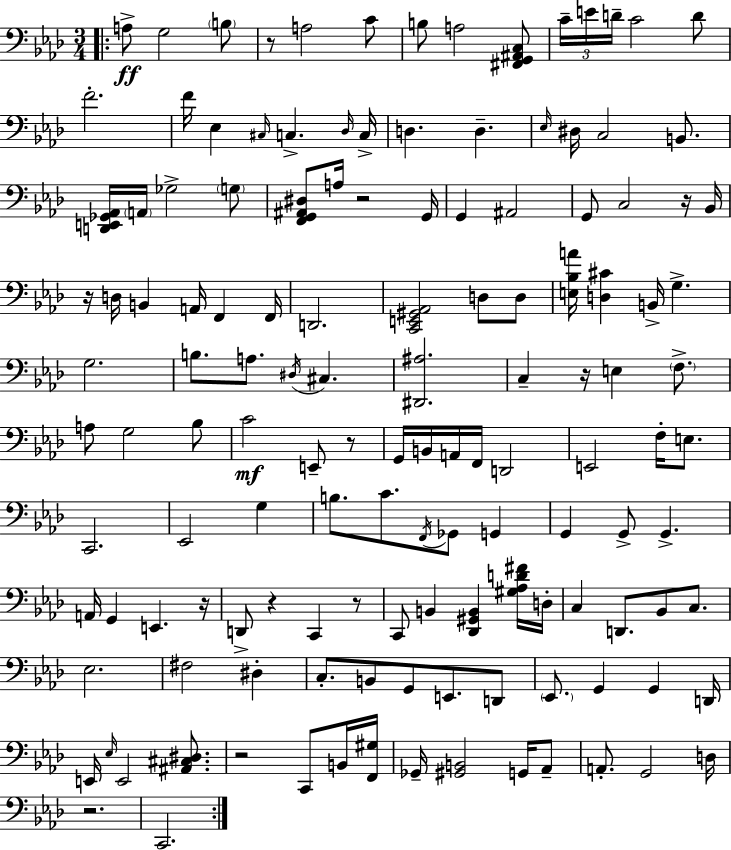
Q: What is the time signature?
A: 3/4